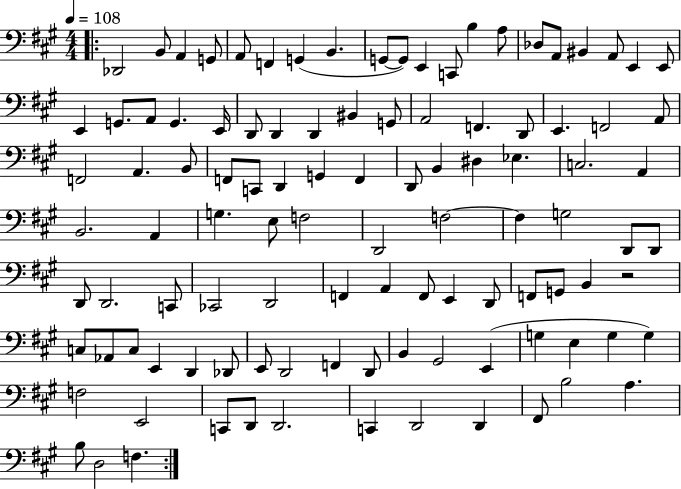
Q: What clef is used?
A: bass